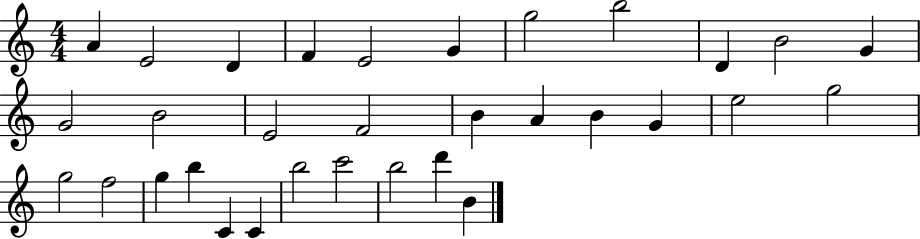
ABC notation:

X:1
T:
M:4/4
L:1/8
K:C
A2 E4 D2 | F2 E4 G2 | g4 b4 | D2 B4 G2 |
G4 B4 | E4 F4 | B2 A2 B2 G2 | e4 g4 |
g4 f4 | g2 b2 C2 C2 | b4 c'4 | b4 d'2 B2 |]